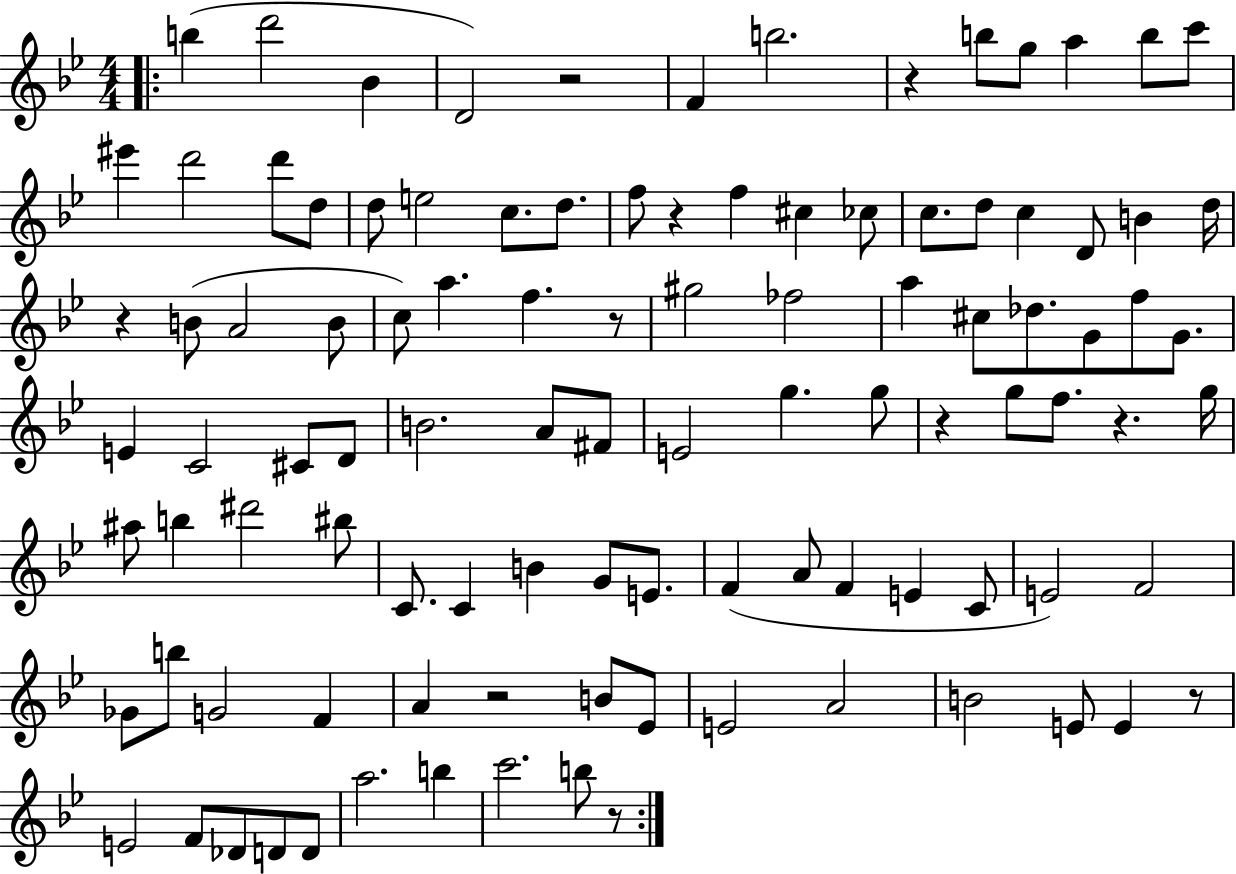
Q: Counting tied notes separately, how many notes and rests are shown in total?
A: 103